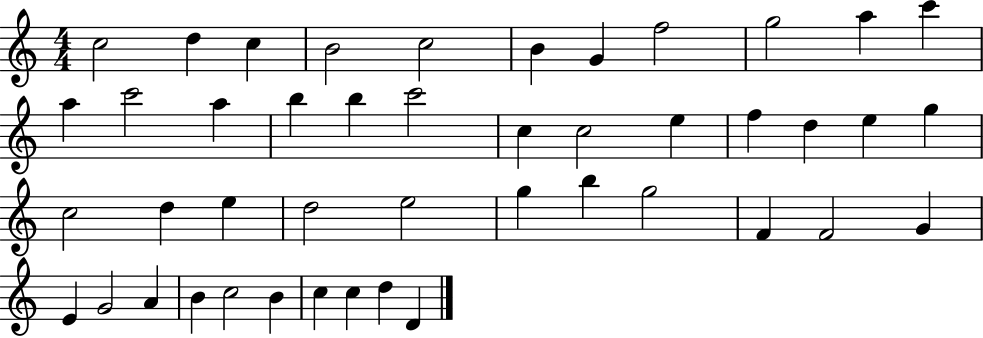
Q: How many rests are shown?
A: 0